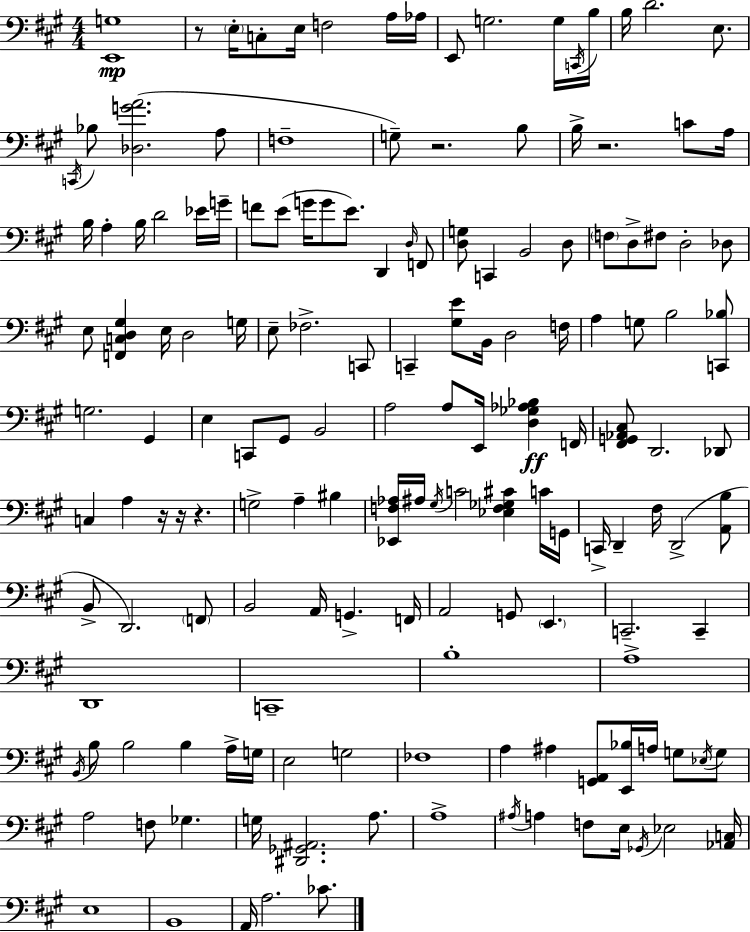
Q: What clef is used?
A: bass